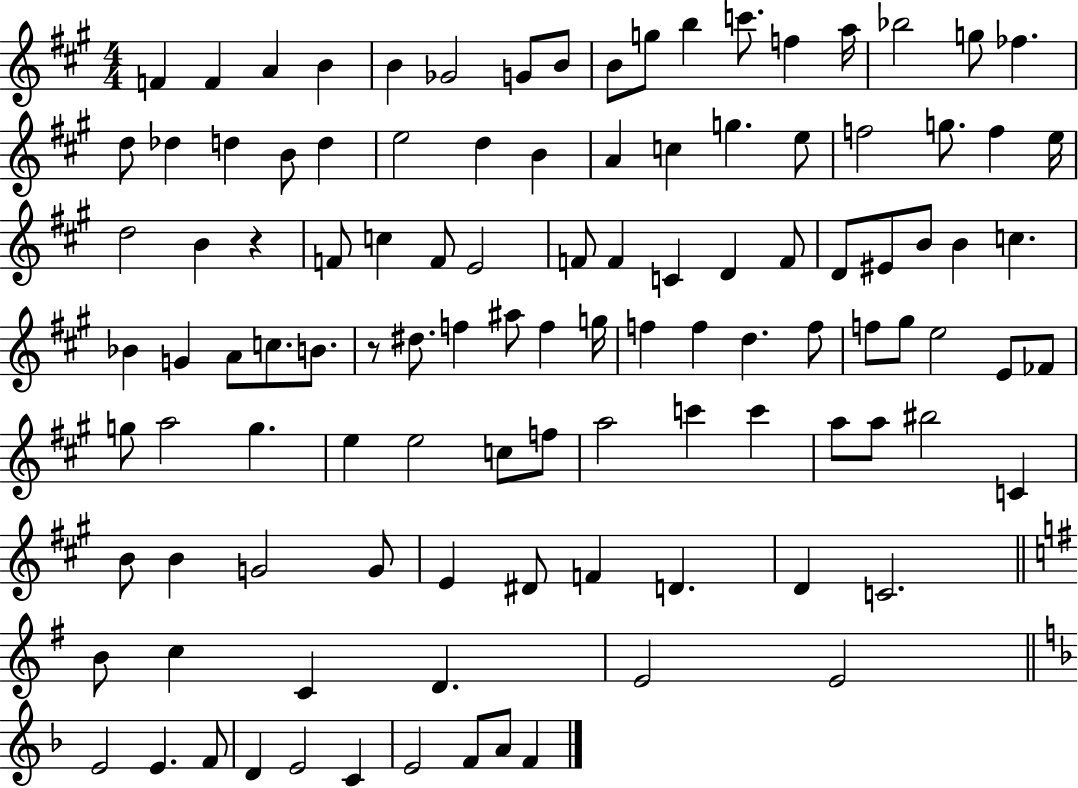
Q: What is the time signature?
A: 4/4